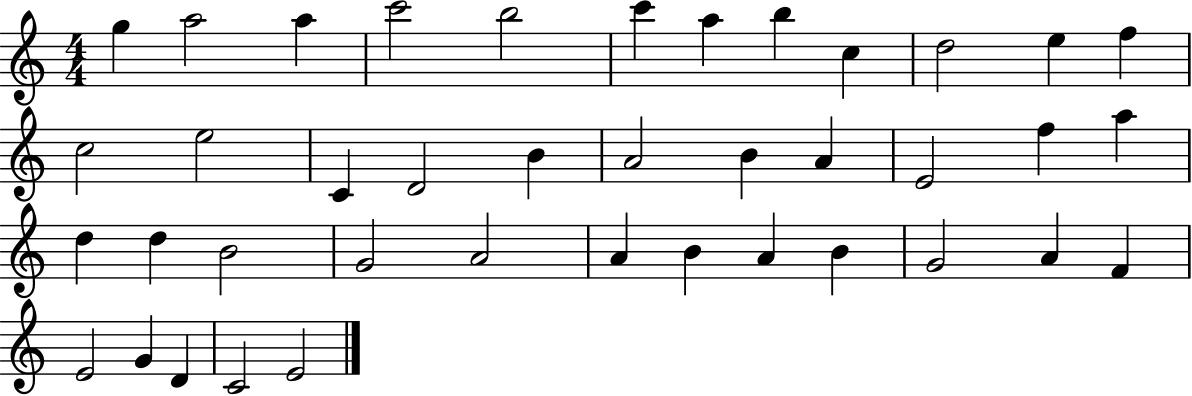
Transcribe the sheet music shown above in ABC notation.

X:1
T:
M:4/4
L:1/8
K:C
g2 a4 a2 | c'4 b4 | c'2 a2 b2 c2 | d4 e2 f2 |
c4 e4 | C2 D4 B2 | A4 B2 A2 | E4 f2 a2 |
d2 d2 B4 | G4 A4 | A2 B2 A2 B2 | G4 A2 F2 |
E4 G2 D2 | C4 E4 |]